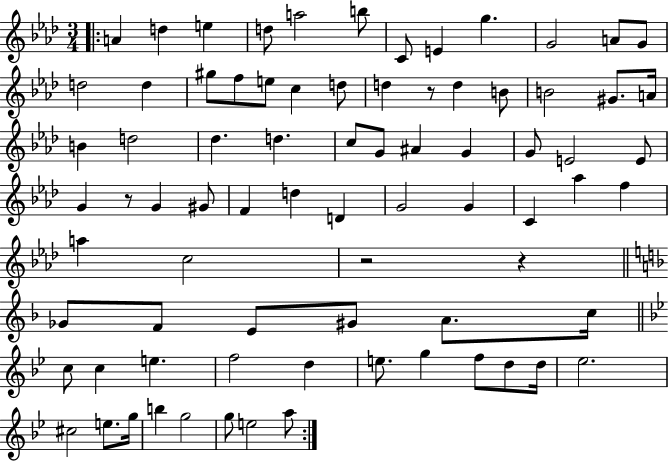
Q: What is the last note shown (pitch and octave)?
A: A5